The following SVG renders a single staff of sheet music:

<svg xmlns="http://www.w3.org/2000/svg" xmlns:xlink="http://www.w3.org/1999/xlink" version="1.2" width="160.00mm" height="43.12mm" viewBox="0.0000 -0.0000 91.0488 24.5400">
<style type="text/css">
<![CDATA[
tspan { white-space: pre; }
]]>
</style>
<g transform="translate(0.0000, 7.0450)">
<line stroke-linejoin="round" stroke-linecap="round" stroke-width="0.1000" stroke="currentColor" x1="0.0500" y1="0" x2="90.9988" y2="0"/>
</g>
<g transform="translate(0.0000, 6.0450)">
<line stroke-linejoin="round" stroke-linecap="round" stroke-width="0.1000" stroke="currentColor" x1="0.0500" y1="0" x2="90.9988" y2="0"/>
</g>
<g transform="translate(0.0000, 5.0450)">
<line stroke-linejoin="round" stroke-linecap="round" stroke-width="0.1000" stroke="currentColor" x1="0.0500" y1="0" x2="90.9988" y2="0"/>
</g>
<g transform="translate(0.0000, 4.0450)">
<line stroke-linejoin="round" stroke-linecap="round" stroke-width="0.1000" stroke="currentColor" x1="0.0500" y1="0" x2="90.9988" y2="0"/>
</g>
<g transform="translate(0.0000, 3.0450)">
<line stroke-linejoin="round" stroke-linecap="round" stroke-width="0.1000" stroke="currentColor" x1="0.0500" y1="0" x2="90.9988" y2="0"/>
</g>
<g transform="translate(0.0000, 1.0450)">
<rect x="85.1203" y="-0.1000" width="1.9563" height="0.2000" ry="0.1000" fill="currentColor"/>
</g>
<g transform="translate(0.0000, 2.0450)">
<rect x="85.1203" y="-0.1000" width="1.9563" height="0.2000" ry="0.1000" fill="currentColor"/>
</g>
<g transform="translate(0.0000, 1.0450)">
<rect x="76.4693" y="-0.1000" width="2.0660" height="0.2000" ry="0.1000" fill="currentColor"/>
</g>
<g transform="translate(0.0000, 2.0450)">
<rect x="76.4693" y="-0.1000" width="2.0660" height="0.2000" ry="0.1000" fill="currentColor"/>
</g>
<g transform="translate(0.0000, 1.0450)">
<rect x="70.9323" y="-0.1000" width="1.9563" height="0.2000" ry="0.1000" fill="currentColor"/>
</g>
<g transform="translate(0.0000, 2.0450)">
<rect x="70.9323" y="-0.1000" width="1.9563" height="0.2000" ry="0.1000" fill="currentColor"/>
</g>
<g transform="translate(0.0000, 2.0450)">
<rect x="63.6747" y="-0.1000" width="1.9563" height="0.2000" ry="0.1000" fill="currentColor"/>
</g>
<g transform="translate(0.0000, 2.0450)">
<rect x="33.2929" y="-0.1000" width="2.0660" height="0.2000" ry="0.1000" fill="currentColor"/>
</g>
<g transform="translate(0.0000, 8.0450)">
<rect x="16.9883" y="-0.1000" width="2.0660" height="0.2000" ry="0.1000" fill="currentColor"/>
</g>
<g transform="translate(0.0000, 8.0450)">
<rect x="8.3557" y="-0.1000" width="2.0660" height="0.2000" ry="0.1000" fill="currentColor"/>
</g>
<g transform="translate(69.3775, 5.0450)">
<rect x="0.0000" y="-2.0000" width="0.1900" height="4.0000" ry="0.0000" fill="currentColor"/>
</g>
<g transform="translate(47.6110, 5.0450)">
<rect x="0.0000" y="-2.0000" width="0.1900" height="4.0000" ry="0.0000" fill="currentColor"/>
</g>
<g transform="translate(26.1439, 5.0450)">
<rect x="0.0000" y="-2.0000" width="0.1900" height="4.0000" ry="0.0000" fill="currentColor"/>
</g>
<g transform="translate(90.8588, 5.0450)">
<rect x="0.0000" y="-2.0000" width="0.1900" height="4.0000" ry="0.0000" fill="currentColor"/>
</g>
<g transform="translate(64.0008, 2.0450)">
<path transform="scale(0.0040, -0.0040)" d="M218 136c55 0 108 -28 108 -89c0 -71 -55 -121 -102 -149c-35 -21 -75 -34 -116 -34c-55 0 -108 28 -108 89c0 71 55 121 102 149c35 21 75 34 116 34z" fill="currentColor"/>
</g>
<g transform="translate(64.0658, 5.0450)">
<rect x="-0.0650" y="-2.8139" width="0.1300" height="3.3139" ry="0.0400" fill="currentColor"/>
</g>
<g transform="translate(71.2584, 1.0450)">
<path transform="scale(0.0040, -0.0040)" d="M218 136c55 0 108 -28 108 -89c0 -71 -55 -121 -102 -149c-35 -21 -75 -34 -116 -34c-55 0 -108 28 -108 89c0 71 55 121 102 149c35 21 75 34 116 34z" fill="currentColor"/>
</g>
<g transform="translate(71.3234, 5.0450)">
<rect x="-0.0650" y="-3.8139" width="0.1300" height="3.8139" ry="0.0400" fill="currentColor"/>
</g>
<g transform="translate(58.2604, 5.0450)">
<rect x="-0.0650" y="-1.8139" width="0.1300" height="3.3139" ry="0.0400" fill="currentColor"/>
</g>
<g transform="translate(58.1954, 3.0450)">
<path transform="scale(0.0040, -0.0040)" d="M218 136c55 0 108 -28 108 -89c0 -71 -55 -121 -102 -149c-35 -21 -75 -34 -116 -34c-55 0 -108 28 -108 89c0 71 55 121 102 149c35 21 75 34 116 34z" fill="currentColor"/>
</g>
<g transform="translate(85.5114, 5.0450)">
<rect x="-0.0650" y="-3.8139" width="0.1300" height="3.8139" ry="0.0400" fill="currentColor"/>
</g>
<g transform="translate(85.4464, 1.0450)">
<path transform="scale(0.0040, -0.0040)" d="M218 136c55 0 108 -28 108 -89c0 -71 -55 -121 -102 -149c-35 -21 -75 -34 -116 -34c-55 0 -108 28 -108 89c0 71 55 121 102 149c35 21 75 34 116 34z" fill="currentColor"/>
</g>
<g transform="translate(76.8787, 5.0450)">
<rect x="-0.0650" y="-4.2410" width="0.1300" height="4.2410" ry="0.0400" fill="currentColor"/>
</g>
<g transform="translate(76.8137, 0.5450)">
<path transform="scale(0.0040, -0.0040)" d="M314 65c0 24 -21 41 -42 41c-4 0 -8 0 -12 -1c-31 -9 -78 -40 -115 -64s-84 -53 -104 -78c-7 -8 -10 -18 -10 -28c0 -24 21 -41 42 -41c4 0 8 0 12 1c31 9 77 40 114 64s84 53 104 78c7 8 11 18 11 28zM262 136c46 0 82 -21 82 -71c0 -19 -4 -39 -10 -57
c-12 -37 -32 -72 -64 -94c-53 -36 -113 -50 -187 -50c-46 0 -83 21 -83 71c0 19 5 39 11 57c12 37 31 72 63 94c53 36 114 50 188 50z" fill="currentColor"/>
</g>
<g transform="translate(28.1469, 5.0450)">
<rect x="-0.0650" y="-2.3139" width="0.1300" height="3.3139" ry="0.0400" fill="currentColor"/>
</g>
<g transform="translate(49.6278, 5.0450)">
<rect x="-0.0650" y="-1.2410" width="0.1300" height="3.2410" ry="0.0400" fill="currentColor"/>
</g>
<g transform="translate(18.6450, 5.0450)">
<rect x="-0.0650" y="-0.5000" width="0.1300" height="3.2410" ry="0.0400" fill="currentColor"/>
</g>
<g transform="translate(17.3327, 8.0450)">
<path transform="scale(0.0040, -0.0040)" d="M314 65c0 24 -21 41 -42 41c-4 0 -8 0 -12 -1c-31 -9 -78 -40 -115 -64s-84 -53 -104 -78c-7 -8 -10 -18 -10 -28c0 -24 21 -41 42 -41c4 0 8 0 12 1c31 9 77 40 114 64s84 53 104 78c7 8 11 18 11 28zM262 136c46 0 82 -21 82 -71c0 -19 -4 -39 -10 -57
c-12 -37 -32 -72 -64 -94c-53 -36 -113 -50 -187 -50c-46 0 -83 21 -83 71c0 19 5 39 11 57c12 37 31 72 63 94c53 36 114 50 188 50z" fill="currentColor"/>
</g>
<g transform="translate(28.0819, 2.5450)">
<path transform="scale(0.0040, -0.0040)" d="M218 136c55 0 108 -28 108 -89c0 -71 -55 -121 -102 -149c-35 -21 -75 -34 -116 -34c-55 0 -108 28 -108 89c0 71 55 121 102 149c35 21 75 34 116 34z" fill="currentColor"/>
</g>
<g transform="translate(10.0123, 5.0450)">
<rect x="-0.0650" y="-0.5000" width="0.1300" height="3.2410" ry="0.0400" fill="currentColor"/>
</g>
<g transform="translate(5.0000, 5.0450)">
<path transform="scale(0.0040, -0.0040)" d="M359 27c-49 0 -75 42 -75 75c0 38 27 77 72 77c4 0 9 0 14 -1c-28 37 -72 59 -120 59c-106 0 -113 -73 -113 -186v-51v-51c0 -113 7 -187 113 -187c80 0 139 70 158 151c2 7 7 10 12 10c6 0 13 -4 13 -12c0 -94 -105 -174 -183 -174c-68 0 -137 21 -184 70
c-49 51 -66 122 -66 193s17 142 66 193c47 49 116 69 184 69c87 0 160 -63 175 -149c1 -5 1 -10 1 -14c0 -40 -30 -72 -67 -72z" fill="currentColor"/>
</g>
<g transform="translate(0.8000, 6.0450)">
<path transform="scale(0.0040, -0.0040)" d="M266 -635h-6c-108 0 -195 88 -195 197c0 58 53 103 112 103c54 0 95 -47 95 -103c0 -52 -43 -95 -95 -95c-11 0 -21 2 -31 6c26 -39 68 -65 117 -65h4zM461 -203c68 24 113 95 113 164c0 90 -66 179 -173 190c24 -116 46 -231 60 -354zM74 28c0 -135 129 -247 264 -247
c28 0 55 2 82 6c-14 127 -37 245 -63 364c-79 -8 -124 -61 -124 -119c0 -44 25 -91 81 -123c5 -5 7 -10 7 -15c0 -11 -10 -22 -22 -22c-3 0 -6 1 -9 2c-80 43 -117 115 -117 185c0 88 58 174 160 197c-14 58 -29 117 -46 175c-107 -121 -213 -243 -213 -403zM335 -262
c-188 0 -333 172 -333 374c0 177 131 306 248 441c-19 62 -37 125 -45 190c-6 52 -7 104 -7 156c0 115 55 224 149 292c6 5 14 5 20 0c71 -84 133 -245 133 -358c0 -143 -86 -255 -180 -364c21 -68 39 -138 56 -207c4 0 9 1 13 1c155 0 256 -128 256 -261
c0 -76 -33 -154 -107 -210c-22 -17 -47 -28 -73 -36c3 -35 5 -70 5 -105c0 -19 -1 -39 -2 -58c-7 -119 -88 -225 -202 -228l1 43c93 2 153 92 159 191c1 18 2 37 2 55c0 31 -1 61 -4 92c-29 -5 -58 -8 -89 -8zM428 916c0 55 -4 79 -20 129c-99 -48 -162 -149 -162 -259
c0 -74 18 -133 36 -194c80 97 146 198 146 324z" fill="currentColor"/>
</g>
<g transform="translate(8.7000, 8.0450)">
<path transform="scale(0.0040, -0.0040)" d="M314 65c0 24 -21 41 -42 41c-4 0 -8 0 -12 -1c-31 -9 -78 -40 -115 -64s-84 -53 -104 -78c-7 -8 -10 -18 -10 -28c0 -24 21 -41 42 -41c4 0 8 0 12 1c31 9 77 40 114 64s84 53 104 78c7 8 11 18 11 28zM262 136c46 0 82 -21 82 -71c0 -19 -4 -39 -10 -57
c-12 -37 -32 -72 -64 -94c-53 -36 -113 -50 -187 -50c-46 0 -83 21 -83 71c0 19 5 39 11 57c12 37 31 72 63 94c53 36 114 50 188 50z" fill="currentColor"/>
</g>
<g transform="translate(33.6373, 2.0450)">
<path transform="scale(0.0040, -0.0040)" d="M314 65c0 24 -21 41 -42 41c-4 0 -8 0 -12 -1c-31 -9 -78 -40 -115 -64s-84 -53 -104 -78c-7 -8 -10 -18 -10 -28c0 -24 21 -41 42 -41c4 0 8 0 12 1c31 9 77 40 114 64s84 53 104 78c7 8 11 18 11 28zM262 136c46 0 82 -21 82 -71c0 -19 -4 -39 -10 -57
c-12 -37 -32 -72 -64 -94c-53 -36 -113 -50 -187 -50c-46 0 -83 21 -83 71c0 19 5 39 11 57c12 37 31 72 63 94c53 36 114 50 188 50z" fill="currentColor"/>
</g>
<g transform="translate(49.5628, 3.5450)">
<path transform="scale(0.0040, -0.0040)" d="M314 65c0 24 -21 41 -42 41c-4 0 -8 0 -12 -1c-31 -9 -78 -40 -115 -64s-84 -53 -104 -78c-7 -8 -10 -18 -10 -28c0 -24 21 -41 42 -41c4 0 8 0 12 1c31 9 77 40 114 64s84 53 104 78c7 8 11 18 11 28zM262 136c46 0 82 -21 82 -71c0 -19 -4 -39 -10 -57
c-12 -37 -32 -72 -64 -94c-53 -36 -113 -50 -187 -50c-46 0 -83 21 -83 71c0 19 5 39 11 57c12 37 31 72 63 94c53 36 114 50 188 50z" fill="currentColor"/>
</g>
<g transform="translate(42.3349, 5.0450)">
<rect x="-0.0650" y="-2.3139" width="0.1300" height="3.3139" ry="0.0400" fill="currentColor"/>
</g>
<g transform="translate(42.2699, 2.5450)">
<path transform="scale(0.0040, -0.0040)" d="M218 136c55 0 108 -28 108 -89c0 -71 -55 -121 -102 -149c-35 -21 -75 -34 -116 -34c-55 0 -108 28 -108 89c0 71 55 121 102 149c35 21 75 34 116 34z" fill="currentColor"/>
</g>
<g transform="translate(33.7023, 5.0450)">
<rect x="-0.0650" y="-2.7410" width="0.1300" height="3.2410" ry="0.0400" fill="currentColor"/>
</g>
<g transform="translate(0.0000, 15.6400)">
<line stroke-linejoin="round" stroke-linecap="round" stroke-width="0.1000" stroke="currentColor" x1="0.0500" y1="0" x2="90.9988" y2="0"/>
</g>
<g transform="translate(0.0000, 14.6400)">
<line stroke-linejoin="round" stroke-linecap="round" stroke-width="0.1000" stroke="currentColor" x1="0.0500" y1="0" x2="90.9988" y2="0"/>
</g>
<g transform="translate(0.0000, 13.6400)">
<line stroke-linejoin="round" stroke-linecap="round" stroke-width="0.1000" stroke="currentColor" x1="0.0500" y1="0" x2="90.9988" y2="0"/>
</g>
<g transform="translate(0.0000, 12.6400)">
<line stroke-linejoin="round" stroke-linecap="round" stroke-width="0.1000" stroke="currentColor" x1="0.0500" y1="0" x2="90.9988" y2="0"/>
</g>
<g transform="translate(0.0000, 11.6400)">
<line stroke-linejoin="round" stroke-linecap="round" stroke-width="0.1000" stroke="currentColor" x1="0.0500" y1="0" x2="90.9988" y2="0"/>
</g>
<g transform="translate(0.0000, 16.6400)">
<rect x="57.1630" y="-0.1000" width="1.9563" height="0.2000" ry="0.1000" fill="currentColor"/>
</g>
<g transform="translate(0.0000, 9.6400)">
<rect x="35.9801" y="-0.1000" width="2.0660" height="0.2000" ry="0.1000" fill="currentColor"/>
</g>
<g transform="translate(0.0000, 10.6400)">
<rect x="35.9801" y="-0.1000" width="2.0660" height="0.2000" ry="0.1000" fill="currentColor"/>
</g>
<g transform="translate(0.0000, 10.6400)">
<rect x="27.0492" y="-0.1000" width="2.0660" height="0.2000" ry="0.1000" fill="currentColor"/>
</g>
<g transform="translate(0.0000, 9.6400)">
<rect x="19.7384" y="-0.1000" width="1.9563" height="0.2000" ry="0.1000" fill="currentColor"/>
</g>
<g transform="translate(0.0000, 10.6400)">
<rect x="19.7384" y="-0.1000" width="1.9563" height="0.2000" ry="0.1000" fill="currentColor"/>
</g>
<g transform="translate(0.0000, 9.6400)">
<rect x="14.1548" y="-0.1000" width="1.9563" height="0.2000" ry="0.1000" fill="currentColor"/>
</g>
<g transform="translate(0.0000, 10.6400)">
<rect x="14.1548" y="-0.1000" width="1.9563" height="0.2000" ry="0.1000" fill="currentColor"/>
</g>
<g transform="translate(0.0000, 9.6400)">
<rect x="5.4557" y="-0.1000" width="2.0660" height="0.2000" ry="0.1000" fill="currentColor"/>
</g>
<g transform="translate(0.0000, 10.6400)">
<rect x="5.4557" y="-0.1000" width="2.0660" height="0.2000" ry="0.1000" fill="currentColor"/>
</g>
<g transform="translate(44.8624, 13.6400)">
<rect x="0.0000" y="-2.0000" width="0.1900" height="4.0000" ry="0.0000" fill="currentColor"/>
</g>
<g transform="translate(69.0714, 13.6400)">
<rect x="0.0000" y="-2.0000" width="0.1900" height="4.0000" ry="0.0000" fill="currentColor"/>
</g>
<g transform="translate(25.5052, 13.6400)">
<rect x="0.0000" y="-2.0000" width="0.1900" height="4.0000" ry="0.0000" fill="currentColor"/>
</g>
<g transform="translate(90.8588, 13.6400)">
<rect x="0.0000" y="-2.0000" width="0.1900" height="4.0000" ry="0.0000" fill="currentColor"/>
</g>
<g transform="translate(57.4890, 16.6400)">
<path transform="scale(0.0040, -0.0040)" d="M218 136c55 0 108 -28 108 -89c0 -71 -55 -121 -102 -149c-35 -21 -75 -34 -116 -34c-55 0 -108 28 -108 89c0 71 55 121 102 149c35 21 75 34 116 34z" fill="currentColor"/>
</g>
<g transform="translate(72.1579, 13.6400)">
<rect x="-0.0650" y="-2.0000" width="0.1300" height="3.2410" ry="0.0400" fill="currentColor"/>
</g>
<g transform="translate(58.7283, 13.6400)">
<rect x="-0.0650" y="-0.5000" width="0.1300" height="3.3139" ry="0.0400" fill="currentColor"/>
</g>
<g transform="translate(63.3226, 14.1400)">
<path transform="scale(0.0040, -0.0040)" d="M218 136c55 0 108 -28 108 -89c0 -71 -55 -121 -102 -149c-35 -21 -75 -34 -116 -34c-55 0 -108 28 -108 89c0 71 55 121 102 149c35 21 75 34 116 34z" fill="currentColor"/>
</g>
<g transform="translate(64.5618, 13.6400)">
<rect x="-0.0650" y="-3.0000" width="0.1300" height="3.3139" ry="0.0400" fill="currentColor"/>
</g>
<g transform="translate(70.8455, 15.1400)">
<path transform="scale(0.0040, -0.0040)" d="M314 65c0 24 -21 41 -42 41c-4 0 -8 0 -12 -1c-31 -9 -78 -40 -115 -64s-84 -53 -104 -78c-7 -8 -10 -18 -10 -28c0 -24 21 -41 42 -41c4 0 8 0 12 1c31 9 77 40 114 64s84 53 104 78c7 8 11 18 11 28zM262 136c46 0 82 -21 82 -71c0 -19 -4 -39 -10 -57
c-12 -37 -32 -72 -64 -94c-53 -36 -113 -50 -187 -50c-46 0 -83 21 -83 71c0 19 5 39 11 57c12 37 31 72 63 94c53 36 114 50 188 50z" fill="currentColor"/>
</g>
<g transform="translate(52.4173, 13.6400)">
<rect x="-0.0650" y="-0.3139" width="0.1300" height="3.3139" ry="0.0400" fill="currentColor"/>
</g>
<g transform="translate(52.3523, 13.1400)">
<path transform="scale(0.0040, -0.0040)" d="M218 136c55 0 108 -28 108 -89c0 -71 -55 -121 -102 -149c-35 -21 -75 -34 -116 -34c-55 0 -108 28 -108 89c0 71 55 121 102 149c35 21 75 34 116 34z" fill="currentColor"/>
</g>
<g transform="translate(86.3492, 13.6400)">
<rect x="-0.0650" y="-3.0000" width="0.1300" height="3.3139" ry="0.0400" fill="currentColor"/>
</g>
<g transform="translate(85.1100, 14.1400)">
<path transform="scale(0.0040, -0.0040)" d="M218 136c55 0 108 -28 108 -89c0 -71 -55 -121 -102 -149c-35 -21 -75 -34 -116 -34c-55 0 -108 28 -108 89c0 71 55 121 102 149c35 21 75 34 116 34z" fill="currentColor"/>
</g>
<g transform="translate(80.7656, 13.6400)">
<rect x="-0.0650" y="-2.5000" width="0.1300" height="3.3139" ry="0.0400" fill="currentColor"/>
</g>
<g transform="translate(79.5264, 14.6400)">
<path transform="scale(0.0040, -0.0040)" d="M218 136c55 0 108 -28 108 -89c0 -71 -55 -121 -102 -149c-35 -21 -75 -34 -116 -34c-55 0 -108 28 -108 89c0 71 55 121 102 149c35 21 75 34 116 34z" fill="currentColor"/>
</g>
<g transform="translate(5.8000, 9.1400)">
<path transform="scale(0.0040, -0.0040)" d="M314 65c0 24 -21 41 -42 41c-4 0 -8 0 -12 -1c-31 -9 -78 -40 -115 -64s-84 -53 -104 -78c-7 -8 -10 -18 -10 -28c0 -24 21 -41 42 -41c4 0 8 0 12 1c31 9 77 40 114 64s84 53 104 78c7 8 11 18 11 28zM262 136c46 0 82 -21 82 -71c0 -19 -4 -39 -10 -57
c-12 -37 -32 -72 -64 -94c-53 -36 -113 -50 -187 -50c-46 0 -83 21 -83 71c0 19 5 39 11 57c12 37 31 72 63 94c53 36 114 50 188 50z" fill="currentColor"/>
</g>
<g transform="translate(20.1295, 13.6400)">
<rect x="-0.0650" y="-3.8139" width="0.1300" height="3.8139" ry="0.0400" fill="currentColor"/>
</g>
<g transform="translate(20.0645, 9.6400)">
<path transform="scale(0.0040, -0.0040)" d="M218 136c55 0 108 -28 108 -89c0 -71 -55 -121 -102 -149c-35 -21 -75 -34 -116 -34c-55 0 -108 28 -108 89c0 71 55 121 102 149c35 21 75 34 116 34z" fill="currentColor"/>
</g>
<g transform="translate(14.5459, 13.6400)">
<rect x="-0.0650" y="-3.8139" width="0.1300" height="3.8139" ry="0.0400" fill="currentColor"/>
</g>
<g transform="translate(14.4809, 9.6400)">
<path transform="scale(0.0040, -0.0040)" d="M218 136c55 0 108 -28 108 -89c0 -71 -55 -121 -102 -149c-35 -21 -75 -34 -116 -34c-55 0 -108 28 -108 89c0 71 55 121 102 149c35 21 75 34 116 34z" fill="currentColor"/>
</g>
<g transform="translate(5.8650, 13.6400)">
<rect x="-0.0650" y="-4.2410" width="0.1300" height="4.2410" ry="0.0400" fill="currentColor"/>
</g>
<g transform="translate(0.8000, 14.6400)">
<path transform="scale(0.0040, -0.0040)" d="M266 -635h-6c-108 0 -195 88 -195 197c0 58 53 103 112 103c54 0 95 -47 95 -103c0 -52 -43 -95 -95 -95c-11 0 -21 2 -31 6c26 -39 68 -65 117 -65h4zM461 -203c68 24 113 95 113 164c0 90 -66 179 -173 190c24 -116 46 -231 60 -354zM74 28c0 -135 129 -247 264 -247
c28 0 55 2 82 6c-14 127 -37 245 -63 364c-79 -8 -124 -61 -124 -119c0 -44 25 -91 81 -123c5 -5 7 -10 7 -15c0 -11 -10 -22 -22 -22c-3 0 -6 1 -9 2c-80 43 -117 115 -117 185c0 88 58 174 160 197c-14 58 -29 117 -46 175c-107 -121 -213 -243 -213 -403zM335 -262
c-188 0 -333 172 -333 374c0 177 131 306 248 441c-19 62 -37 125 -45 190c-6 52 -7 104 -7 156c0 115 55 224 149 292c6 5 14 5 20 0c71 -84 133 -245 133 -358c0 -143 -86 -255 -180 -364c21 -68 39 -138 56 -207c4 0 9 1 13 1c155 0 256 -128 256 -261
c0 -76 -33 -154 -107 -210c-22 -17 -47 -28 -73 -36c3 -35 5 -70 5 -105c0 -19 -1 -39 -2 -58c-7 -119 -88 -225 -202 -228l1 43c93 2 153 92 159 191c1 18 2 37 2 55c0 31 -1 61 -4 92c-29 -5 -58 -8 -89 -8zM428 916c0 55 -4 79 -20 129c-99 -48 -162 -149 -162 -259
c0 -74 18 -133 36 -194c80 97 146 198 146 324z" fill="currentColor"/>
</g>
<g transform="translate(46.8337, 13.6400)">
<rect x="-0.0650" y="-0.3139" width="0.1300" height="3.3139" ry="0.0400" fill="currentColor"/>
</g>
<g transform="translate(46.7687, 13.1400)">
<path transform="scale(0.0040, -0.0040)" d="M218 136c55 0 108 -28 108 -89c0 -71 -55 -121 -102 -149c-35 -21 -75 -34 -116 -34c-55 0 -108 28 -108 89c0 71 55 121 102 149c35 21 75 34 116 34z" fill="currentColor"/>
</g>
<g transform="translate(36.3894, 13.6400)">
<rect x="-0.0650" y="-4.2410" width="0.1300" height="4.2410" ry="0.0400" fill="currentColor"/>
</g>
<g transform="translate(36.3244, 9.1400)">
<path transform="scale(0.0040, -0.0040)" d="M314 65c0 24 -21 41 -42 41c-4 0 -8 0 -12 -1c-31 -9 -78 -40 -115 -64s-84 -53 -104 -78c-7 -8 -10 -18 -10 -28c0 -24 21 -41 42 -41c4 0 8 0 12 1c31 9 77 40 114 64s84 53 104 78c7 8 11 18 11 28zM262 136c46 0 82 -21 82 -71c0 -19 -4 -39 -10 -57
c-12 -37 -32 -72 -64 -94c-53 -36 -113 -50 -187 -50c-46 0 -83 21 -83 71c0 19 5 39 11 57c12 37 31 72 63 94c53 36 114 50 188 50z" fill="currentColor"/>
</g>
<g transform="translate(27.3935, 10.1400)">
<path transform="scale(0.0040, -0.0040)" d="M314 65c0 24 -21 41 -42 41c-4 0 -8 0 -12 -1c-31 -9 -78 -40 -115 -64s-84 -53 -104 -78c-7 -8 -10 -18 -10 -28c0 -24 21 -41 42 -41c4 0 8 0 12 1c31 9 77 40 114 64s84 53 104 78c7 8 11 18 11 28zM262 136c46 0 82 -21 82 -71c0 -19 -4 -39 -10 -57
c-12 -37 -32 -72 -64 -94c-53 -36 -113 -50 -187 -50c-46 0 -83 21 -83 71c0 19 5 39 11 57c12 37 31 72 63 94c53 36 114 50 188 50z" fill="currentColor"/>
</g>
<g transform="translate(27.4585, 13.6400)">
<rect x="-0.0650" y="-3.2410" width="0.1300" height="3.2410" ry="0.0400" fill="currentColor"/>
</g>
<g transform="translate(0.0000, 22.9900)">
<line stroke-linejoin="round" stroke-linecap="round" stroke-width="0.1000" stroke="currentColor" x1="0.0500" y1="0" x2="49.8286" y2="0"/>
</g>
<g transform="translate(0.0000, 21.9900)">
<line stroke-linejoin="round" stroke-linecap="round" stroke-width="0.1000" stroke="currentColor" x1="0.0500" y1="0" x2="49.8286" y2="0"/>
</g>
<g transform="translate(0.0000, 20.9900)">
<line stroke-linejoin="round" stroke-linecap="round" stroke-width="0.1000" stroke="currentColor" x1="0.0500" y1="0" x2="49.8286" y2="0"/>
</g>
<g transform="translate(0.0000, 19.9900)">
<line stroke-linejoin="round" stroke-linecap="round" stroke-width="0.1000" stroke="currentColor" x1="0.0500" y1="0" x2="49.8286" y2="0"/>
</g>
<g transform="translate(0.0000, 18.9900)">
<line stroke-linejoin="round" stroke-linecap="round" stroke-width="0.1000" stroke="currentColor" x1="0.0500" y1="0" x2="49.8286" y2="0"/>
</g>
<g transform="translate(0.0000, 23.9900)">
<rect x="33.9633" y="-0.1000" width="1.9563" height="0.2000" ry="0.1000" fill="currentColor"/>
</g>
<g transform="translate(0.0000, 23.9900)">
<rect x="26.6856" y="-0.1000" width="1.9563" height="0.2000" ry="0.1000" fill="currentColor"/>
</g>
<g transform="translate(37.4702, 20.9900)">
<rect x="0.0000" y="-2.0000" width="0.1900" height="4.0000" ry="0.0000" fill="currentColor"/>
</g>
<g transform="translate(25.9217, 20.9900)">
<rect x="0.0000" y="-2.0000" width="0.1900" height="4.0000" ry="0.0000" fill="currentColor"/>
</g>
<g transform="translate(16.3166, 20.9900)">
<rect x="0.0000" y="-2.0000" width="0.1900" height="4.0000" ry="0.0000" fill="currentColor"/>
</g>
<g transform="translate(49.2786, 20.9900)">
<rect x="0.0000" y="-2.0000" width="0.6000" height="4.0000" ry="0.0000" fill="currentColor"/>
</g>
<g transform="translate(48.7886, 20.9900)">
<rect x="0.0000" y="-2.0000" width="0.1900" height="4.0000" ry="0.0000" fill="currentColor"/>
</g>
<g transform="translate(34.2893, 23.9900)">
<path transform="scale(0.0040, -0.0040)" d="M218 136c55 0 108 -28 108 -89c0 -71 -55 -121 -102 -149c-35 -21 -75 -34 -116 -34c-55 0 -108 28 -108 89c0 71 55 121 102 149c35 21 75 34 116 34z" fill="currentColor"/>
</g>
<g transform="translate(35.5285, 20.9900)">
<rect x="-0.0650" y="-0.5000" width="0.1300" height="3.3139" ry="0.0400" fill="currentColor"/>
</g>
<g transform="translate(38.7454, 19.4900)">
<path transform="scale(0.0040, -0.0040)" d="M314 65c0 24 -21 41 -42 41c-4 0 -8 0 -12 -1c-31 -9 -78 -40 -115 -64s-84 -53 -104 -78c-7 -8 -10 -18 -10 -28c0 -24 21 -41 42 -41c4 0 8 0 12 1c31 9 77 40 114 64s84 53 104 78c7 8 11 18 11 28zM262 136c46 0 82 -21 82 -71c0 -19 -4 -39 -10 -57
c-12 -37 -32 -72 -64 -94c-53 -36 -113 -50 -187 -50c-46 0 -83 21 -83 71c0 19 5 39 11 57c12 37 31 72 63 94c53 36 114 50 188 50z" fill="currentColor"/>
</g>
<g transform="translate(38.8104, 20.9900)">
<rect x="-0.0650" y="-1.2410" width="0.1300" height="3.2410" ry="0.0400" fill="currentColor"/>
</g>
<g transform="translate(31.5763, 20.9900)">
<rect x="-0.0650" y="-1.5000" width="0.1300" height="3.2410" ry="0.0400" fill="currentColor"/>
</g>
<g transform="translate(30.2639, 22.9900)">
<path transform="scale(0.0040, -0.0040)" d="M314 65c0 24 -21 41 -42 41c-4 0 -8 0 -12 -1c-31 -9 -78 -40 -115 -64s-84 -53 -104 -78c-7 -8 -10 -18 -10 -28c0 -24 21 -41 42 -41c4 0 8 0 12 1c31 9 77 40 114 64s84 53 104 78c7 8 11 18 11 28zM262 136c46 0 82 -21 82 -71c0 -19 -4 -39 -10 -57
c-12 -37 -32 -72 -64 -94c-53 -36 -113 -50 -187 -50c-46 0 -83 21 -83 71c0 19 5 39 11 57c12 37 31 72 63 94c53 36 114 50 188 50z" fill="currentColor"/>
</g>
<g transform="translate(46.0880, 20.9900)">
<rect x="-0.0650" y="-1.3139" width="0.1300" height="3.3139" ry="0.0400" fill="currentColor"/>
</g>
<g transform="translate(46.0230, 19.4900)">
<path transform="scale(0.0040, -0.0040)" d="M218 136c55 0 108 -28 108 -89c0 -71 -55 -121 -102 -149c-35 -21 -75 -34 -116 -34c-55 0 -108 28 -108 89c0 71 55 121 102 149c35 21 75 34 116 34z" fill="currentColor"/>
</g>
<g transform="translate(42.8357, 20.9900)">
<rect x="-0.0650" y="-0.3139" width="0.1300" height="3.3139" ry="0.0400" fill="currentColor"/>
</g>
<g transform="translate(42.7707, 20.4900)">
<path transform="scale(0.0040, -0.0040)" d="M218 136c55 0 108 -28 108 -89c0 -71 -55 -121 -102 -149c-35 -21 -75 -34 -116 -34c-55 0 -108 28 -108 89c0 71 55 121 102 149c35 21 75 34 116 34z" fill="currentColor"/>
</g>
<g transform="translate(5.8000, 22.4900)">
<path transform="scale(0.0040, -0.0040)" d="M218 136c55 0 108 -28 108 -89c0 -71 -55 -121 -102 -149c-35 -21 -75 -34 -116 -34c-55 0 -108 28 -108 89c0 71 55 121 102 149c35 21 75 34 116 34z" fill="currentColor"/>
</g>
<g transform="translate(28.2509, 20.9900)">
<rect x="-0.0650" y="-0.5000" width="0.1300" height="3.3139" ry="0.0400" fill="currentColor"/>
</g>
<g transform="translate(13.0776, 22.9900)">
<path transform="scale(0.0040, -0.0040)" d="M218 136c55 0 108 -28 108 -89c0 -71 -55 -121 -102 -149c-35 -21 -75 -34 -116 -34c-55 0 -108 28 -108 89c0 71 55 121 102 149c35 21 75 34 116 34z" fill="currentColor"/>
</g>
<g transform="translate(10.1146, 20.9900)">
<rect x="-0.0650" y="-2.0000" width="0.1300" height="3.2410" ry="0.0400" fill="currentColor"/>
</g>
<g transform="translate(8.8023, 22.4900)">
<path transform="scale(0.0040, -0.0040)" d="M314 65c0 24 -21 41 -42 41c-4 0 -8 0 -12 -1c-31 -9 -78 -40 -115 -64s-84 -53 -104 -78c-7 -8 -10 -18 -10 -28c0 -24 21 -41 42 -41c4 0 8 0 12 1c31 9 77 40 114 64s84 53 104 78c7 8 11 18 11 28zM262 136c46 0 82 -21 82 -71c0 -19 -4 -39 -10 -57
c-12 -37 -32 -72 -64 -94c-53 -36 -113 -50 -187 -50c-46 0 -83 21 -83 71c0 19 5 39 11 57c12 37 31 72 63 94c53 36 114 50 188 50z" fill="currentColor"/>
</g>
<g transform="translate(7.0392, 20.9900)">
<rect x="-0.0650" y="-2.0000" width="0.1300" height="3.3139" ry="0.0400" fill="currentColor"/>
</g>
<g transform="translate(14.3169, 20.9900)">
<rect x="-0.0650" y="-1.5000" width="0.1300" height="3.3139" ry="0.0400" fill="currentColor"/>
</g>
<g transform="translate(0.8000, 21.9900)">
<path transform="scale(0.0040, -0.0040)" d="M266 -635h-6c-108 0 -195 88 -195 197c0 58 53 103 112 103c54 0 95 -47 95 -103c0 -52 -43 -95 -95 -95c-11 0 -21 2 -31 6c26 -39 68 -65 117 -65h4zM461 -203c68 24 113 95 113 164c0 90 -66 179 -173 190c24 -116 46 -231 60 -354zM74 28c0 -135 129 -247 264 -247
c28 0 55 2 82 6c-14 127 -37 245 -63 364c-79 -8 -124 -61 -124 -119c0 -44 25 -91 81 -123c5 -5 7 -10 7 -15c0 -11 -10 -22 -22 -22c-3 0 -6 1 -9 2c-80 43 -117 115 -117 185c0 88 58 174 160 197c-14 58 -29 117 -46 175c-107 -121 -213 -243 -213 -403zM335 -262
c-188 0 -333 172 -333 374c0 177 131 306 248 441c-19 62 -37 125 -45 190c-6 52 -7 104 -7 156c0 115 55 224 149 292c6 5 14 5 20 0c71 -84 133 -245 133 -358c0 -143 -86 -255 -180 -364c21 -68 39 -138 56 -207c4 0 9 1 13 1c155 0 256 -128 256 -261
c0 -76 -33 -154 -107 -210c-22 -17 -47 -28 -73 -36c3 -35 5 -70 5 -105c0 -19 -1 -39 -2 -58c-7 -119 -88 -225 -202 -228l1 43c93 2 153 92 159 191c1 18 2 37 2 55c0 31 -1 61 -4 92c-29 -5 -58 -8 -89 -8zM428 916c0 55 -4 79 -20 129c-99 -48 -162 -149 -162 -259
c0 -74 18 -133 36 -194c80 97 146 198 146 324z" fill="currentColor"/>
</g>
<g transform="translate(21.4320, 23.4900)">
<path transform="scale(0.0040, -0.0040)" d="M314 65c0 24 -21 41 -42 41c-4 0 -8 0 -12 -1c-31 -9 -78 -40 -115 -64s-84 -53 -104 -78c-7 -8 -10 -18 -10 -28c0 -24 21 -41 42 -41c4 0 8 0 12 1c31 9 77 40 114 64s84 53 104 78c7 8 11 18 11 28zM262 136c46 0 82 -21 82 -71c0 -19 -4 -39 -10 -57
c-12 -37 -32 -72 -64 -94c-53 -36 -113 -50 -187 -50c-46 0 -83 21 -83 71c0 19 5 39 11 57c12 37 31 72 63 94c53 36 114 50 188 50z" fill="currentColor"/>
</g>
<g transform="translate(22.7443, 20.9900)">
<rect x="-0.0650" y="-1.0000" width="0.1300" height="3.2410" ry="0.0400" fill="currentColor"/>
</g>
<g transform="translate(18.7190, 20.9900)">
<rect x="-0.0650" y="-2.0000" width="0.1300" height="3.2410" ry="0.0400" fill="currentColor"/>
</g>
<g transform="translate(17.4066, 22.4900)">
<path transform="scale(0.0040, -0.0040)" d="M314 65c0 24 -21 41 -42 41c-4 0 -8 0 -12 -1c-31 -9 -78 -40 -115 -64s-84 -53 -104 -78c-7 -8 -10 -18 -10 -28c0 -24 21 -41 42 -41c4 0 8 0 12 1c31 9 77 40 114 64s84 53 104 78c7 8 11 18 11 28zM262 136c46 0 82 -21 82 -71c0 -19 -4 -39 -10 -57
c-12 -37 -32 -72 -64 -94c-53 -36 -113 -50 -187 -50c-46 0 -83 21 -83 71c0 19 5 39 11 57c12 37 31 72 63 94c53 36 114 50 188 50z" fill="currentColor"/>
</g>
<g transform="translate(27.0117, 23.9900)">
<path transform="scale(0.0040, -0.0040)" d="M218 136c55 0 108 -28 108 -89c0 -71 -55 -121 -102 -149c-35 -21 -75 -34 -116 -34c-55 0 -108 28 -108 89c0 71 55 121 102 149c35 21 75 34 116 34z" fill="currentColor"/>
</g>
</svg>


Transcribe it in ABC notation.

X:1
T:
M:C
L:1/8
K:C
C4 C4 | g2 a4 g2 | e4 f2 a2 | c'2 d'4 c'2 |
d'4 c'2 c'2 | b4 d'4 | c2 c2 C2 A2 | F4 G2 A2 |
F2 F4 E2 | F4 D4 | C2 E4 C2 | e4 c2 e2 |]